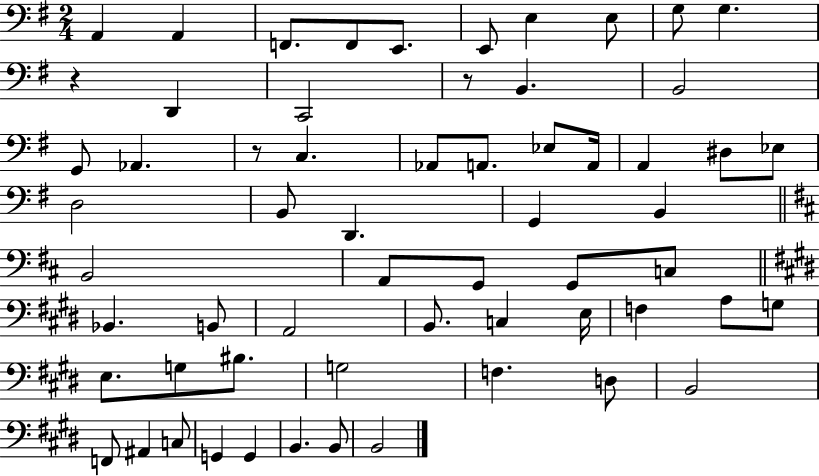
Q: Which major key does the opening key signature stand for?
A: G major